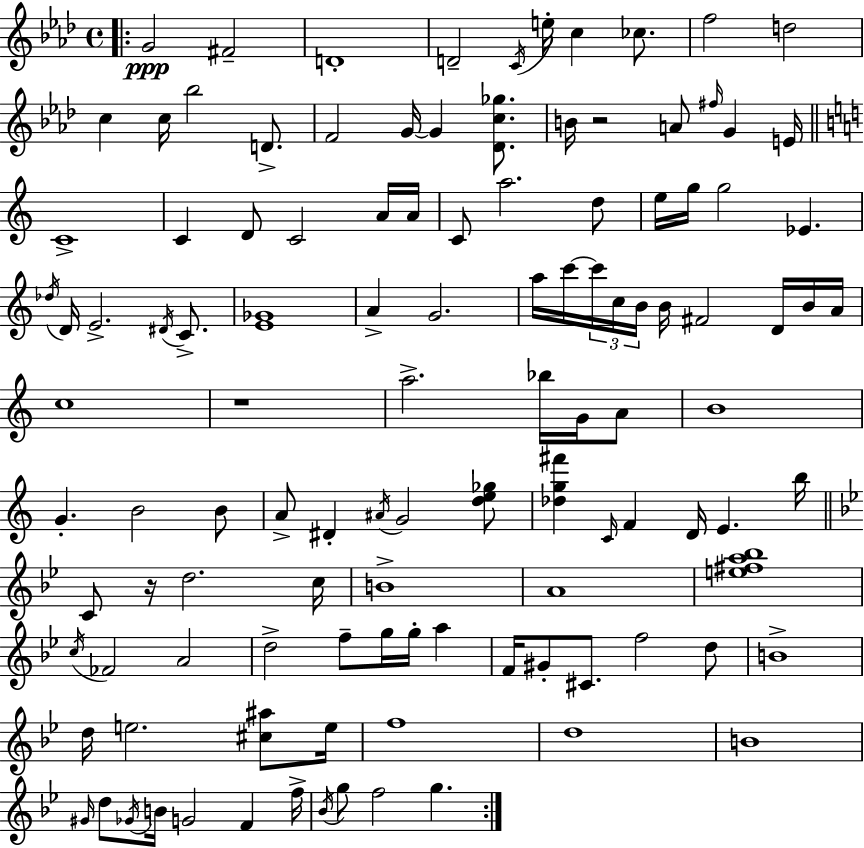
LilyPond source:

{
  \clef treble
  \time 4/4
  \defaultTimeSignature
  \key f \minor
  \repeat volta 2 { \bar ".|:" g'2\ppp fis'2-- | d'1-. | d'2-- \acciaccatura { c'16 } e''16-. c''4 ces''8. | f''2 d''2 | \break c''4 c''16 bes''2 d'8.-> | f'2 g'16~ g'4 <des' c'' ges''>8. | b'16 r2 a'8 \grace { fis''16 } g'4 e'16 | \bar "||" \break \key a \minor c'1-> | c'4 d'8 c'2 a'16 a'16 | c'8 a''2. d''8 | e''16 g''16 g''2 ees'4. | \break \acciaccatura { des''16 } d'16 e'2.-> \acciaccatura { dis'16 } c'8.-> | <e' ges'>1 | a'4-> g'2. | a''16 c'''16~ \tuplet 3/2 { c'''16 c''16 b'16 } b'16 fis'2 d'16 b'16 a'16 | \break c''1 | r1 | a''2.-> bes''16 g'16 a'8 | b'1 | \break g'4.-. b'2 b'8 | a'8-> dis'4-. \acciaccatura { ais'16 } g'2 <d'' e'' ges''>8 | <des'' g'' fis'''>4 \grace { c'16 } f'4 d'16 e'4. b''16 | \bar "||" \break \key g \minor c'8 r16 d''2. c''16 | b'1-> | a'1 | <e'' fis'' a'' bes''>1 | \break \acciaccatura { c''16 } fes'2 a'2 | d''2-> f''8-- g''16 g''16-. a''4 | f'16 gis'8-. cis'8. f''2 d''8 | b'1-> | \break d''16 e''2. <cis'' ais''>8 e''16 | f''1 | d''1 | b'1 | \break \grace { gis'16 } d''8 \acciaccatura { ges'16 } b'16 g'2 f'4 f''16-> | \acciaccatura { bes'16 } g''8 f''2 g''4. | }
}